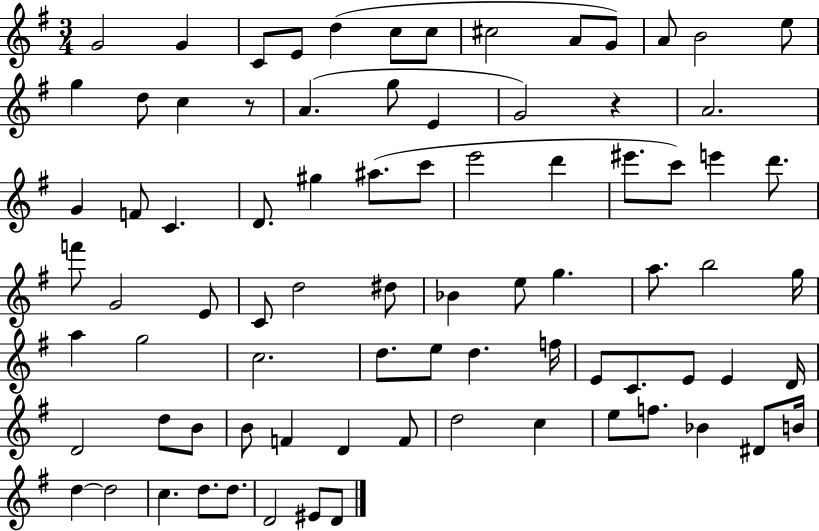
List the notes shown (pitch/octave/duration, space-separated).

G4/h G4/q C4/e E4/e D5/q C5/e C5/e C#5/h A4/e G4/e A4/e B4/h E5/e G5/q D5/e C5/q R/e A4/q. G5/e E4/q G4/h R/q A4/h. G4/q F4/e C4/q. D4/e. G#5/q A#5/e. C6/e E6/h D6/q E#6/e. C6/e E6/q D6/e. F6/e G4/h E4/e C4/e D5/h D#5/e Bb4/q E5/e G5/q. A5/e. B5/h G5/s A5/q G5/h C5/h. D5/e. E5/e D5/q. F5/s E4/e C4/e. E4/e E4/q D4/s D4/h D5/e B4/e B4/e F4/q D4/q F4/e D5/h C5/q E5/e F5/e. Bb4/q D#4/e B4/s D5/q D5/h C5/q. D5/e. D5/e. D4/h E#4/e D4/e